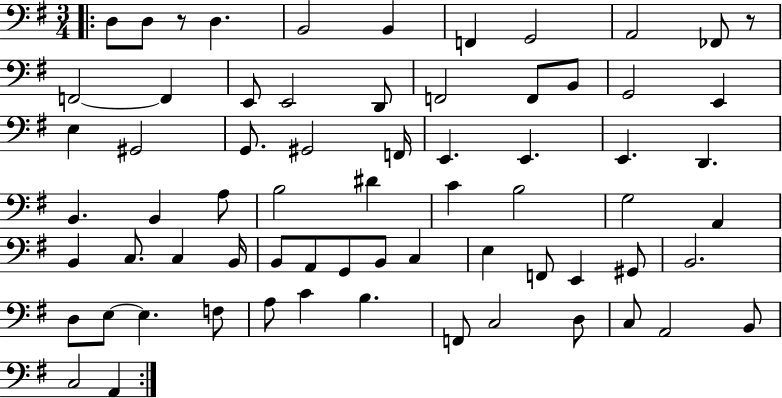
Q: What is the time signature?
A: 3/4